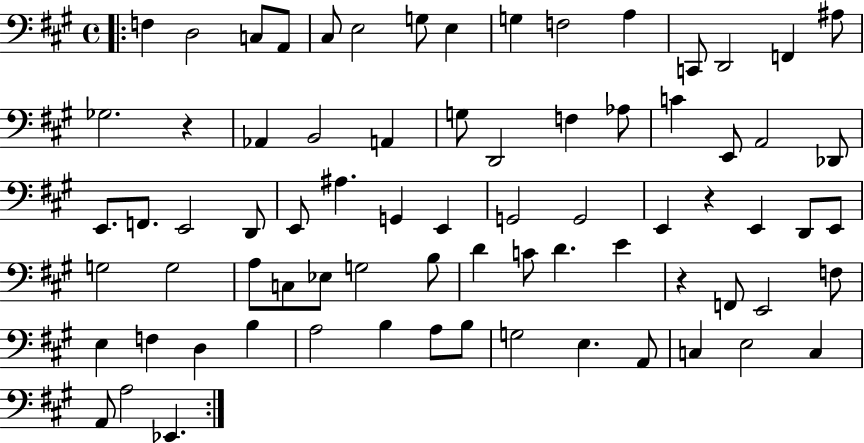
X:1
T:
M:C
L:1/8
K:A clef=bass
|: =F,2 D,4 =C, A,, | C, E,4 =G, E,2 | =G,2 =F,4 A,2 | =C,, D,,4 =F,,2 ^A, |
_G,6 z2 | _A,,2 B,,4 =A,,2 | =G, D,,4 =F,2 _A, | =C2 E,, A,,4 _D,, |
E,,3/2 =F,,3/2 E,,4 D,, | E,, ^A,3 =G,,2 E,,2 | =G,,4 =G,,4 | E,,2 z2 E,,2 D,, E,, |
=G,4 =G,4 | A, =C, _E, =G,4 B, | D2 =C D3 E2 | z2 =F,, E,,4 =F, |
E,2 =F,2 D,2 B,2 | A,4 B,2 A, B, | =G,4 E,3 A,, | =C,2 E,4 =C,2 |
A,, A,4 _E,,3 :|